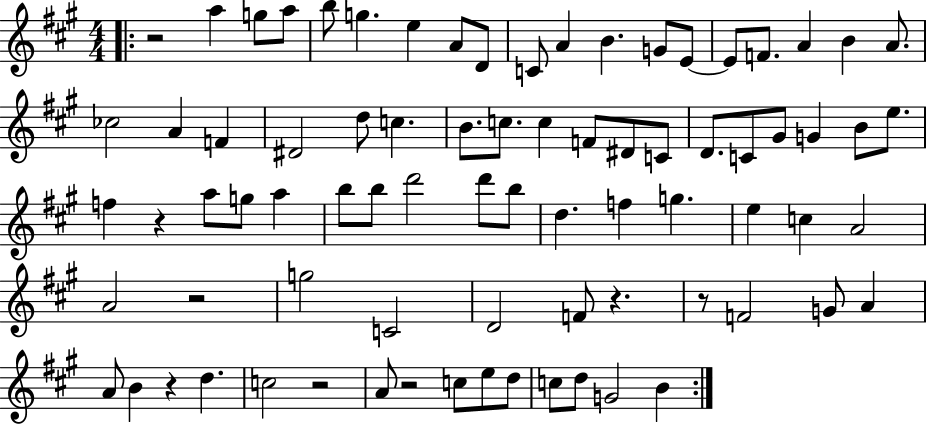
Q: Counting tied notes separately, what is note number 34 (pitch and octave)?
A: G4